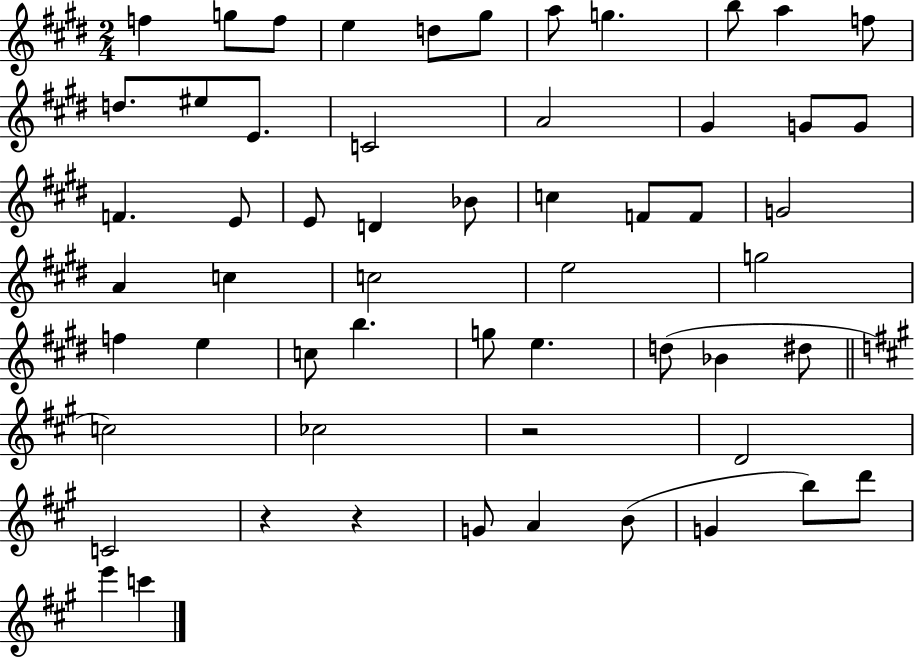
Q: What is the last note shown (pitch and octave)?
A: C6